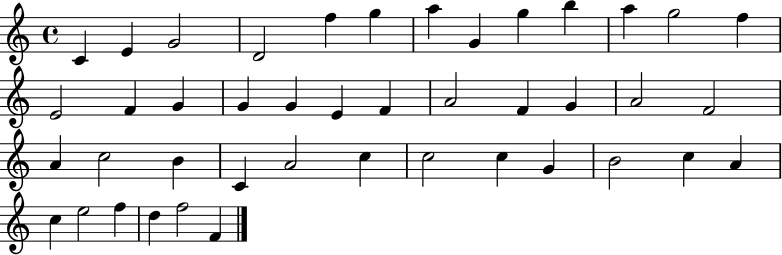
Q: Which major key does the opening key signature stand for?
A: C major